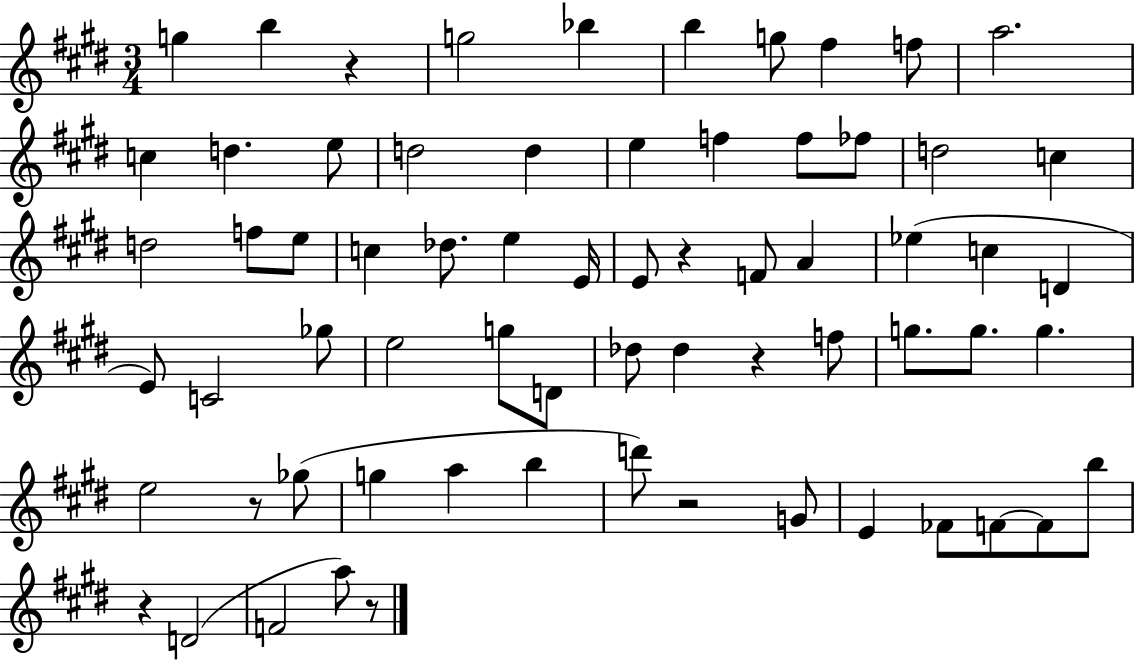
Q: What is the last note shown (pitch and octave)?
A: A5